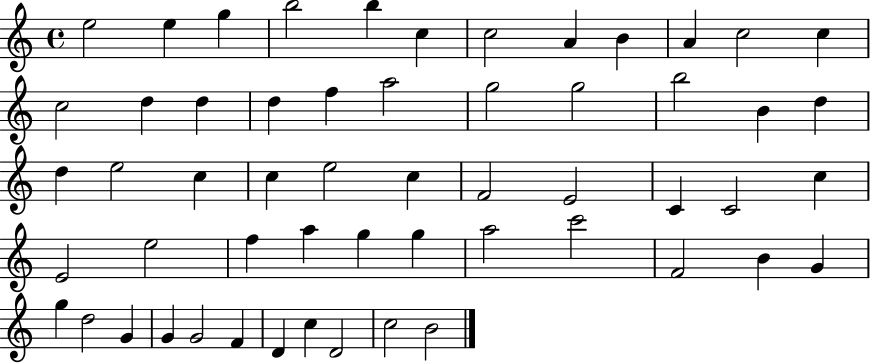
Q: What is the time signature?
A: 4/4